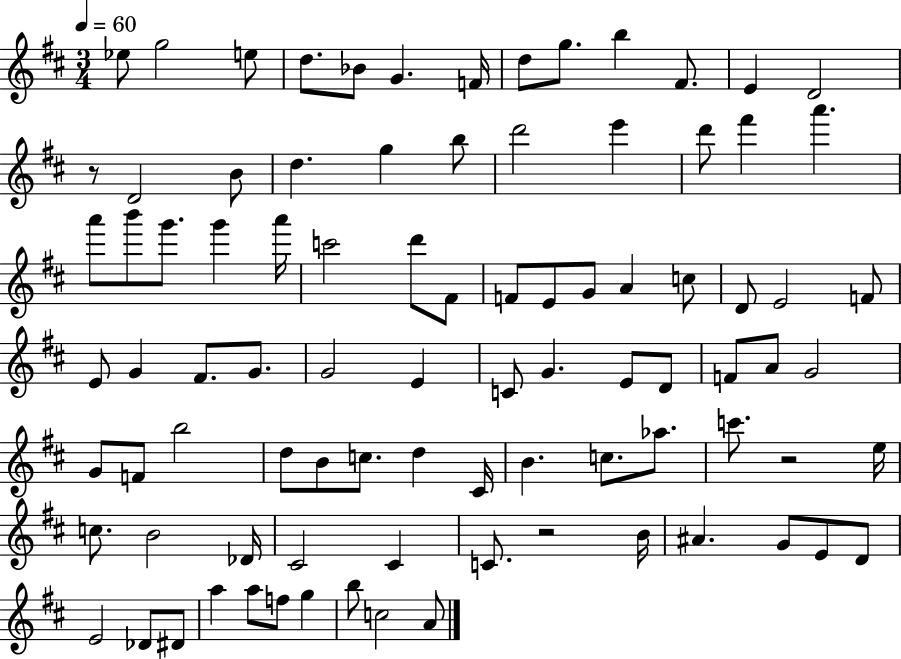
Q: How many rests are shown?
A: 3